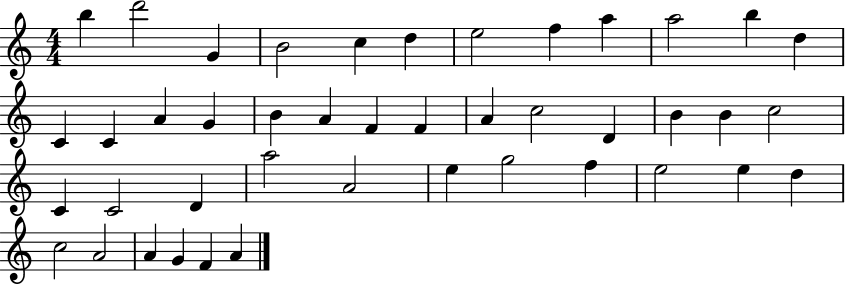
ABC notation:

X:1
T:
M:4/4
L:1/8
K:C
b2 d'4 G2 | B4 c2 d2 | e4 f2 a2 | a4 b2 d2 |
C2 C2 A2 G2 | B2 A2 F2 F2 | A2 c4 D2 | B2 B2 c4 |
C2 C4 D2 | a4 A4 | e2 g4 f2 | e4 e2 d2 |
c4 A4 | A2 G2 F2 A2 |]